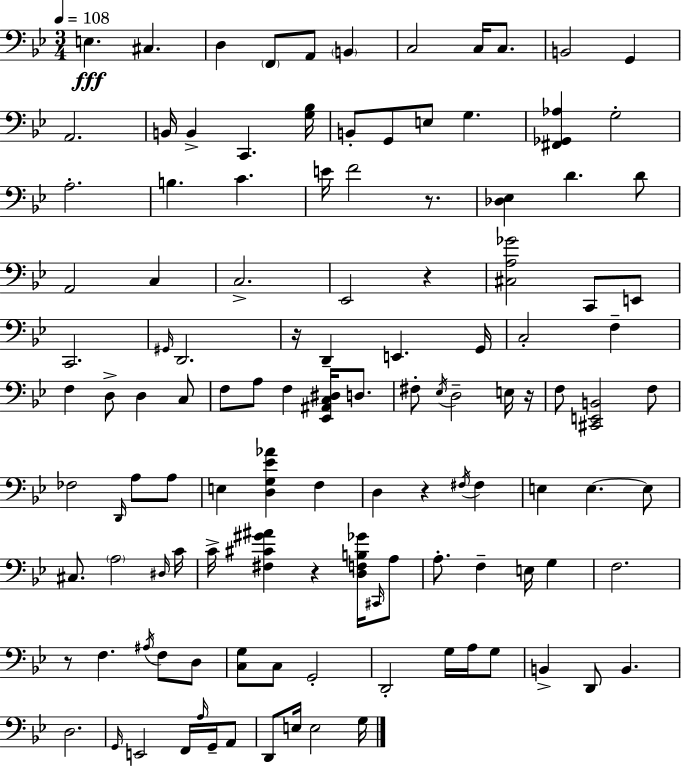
E3/q. C#3/q. D3/q F2/e A2/e B2/q C3/h C3/s C3/e. B2/h G2/q A2/h. B2/s B2/q C2/q. [G3,Bb3]/s B2/e G2/e E3/e G3/q. [F#2,Gb2,Ab3]/q G3/h A3/h. B3/q. C4/q. E4/s F4/h R/e. [Db3,Eb3]/q D4/q. D4/e A2/h C3/q C3/h. Eb2/h R/q [C#3,A3,Gb4]/h C2/e E2/e C2/h. {G#2/s} D2/h. R/s D2/q E2/q. G2/s C3/h F3/q F3/q D3/e D3/q C3/e F3/e A3/e F3/q [Eb2,A#2,C3,D#3]/s D3/e. F#3/e {Eb3/s} D3/h E3/s R/s F3/e [C#2,E2,B2]/h F3/e Fb3/h {D2/s} A3/e A3/e E3/q [D3,G3,Eb4,Ab4]/q F3/q D3/q R/q {F#3/s} F#3/q E3/q E3/q. E3/e C#3/e. A3/h {D#3/s} C4/s C4/s [F#3,C#4,G#4,A#4]/q R/q [D3,F3,B3,Gb4]/s {C#2/s} A3/e A3/e. F3/q E3/s G3/q F3/h. R/e F3/q. {A#3/s} F3/e D3/e [C3,G3]/e C3/e G2/h D2/h G3/s A3/s G3/e B2/q D2/e B2/q. D3/h. {G2/s} E2/h F2/s {A3/s} G2/s A2/e D2/e E3/s E3/h G3/s